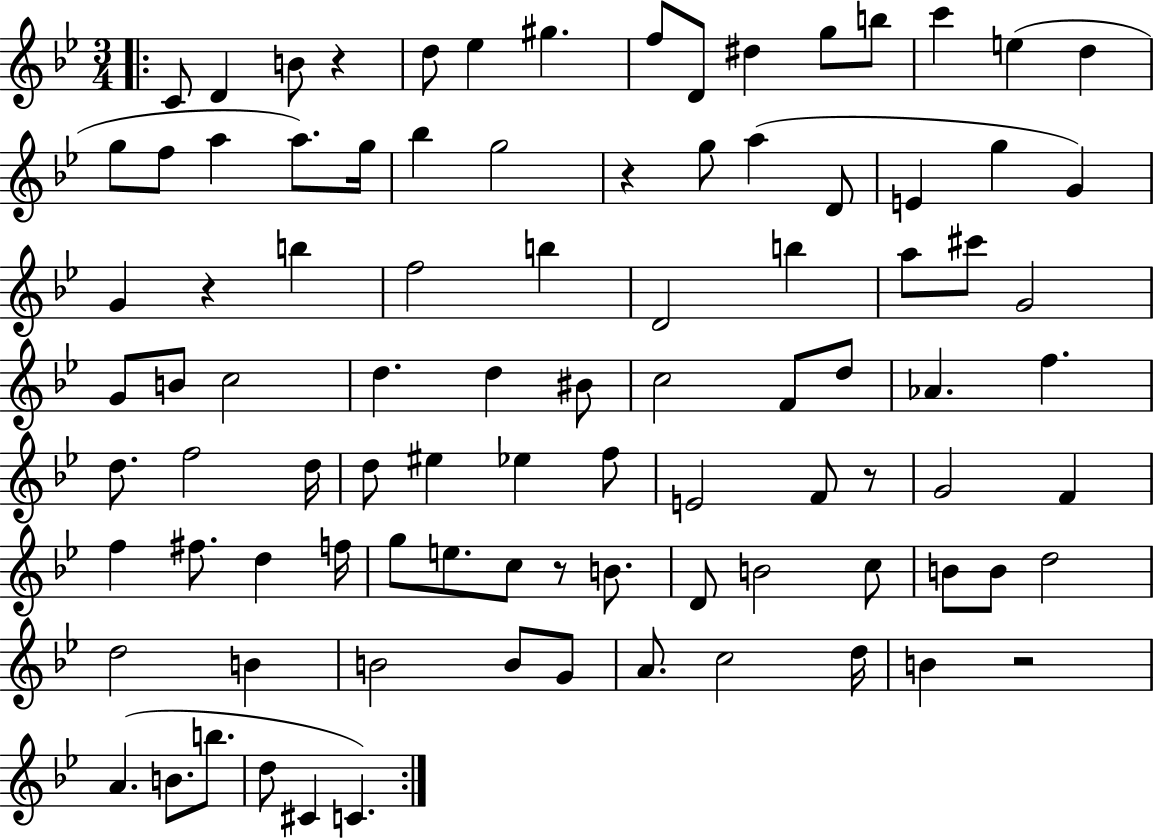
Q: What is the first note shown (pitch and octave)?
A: C4